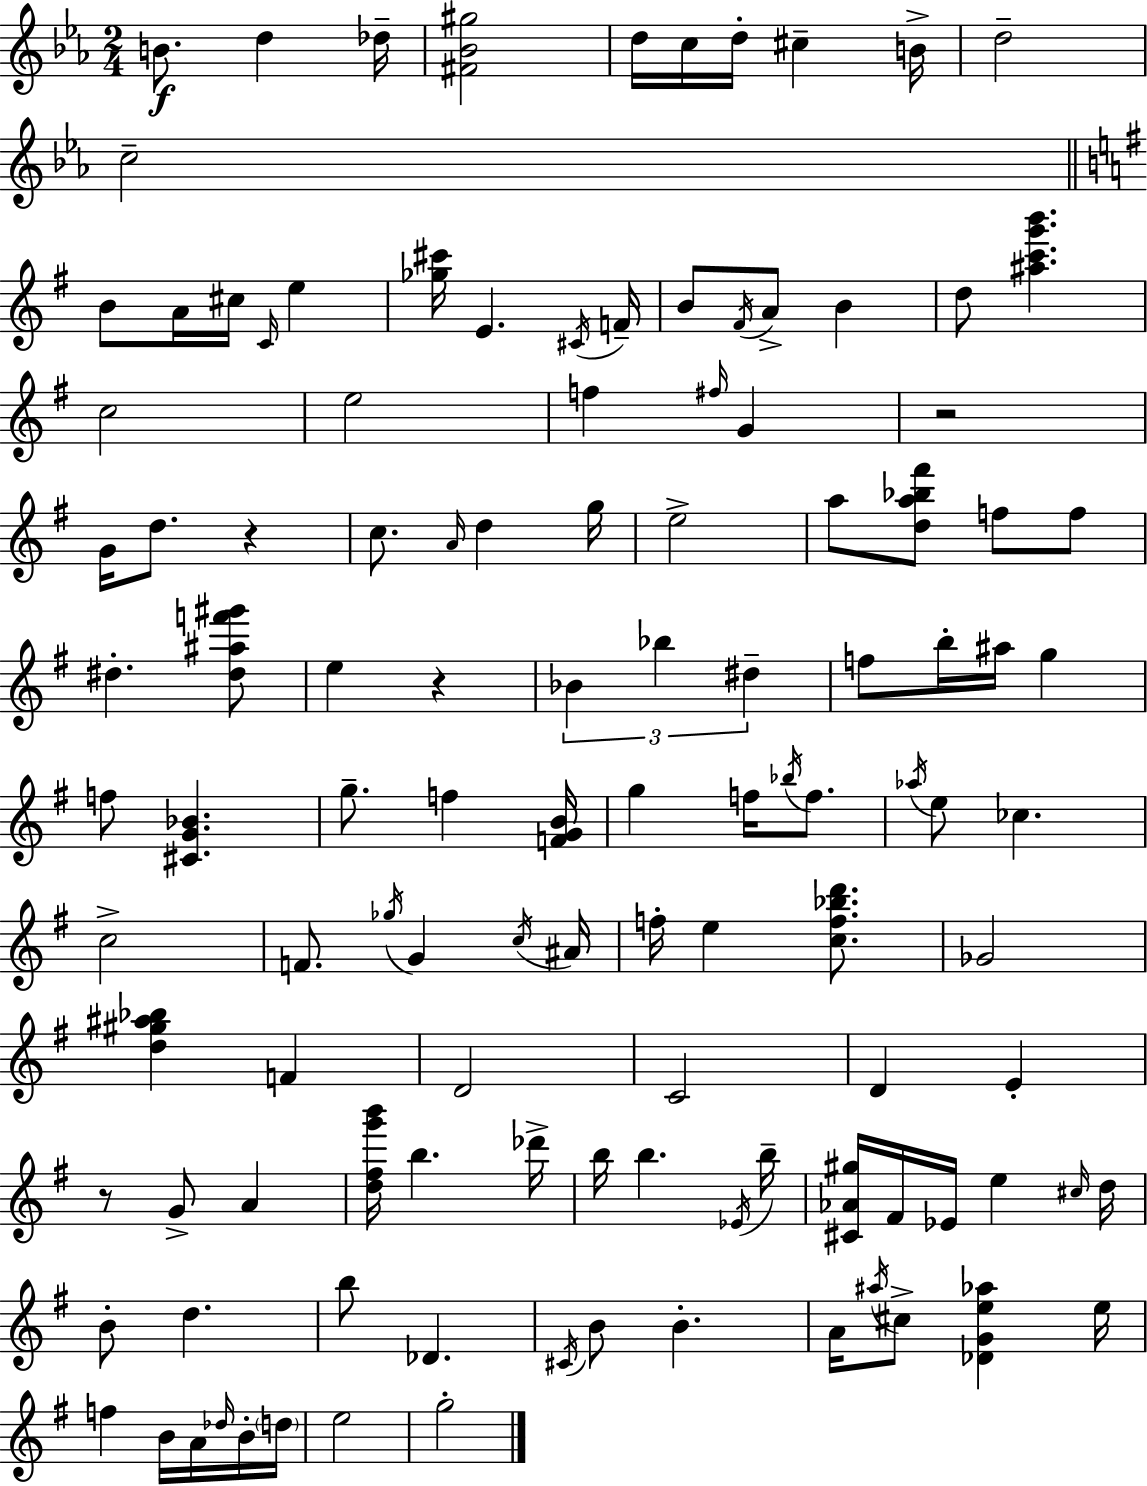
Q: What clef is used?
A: treble